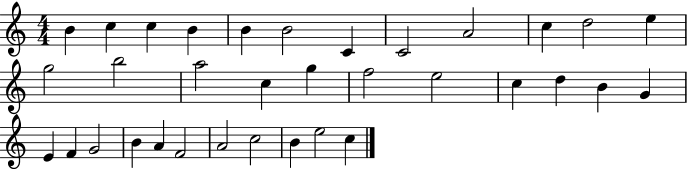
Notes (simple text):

B4/q C5/q C5/q B4/q B4/q B4/h C4/q C4/h A4/h C5/q D5/h E5/q G5/h B5/h A5/h C5/q G5/q F5/h E5/h C5/q D5/q B4/q G4/q E4/q F4/q G4/h B4/q A4/q F4/h A4/h C5/h B4/q E5/h C5/q